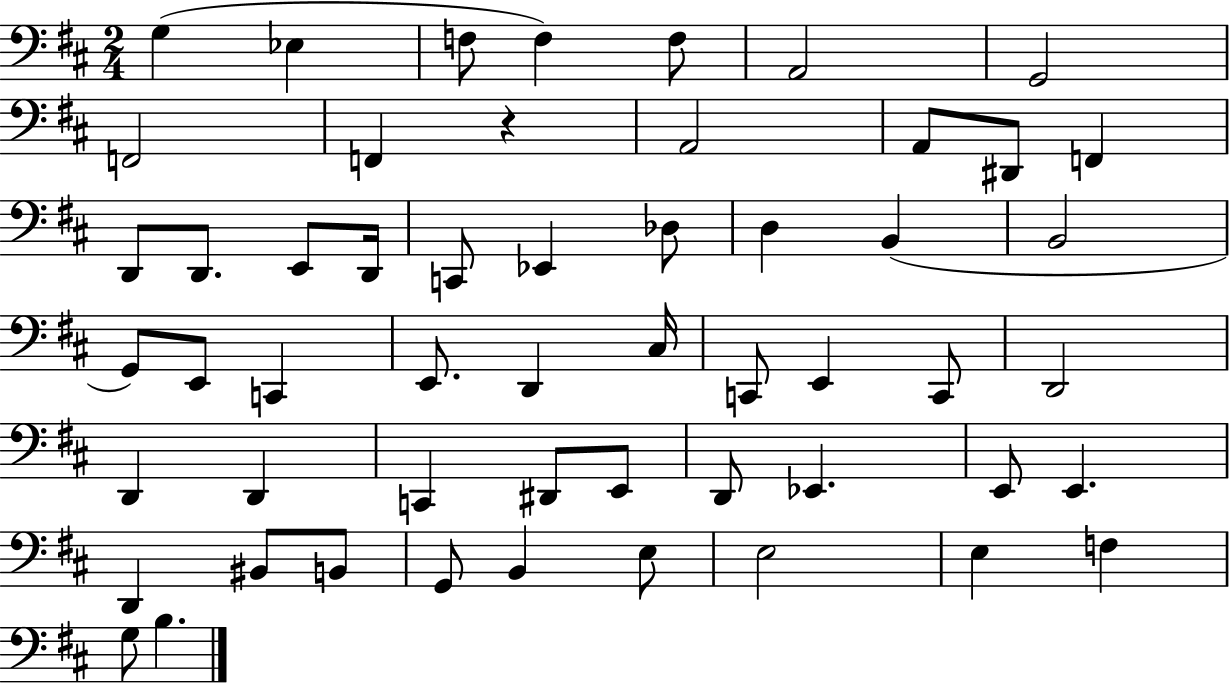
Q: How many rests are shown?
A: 1